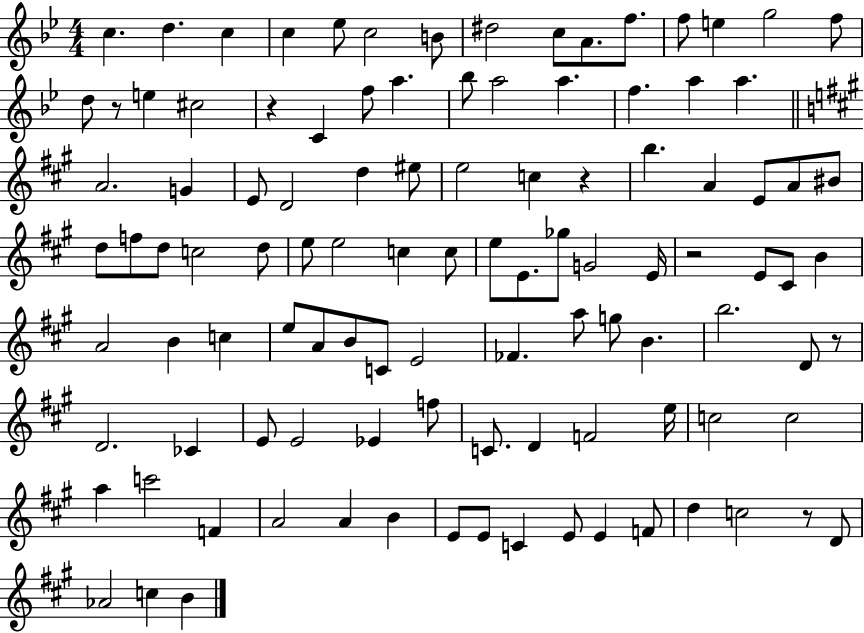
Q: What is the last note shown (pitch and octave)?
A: B4